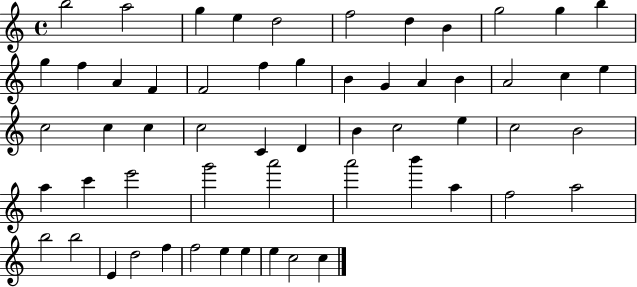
B5/h A5/h G5/q E5/q D5/h F5/h D5/q B4/q G5/h G5/q B5/q G5/q F5/q A4/q F4/q F4/h F5/q G5/q B4/q G4/q A4/q B4/q A4/h C5/q E5/q C5/h C5/q C5/q C5/h C4/q D4/q B4/q C5/h E5/q C5/h B4/h A5/q C6/q E6/h G6/h A6/h A6/h B6/q A5/q F5/h A5/h B5/h B5/h E4/q D5/h F5/q F5/h E5/q E5/q E5/q C5/h C5/q